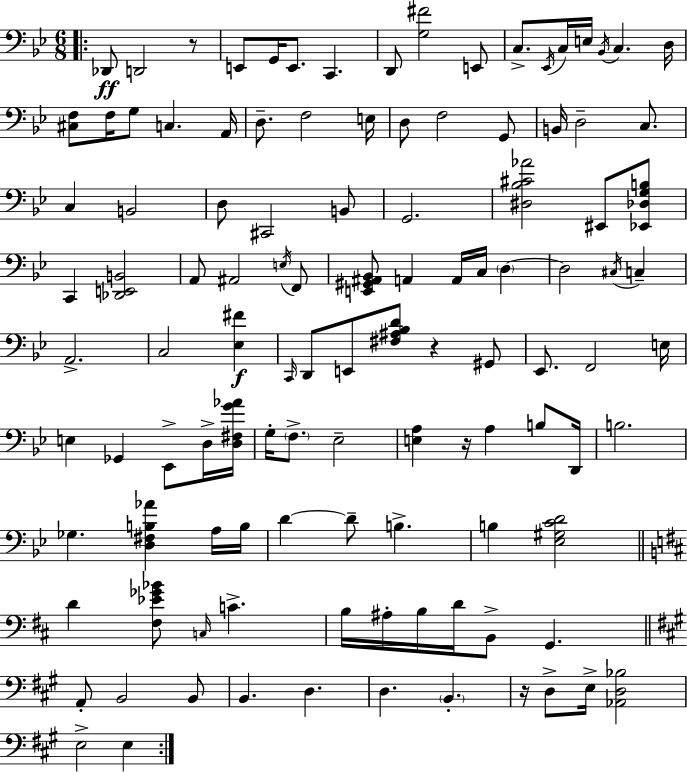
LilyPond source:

{
  \clef bass
  \numericTimeSignature
  \time 6/8
  \key g \minor
  \repeat volta 2 { \bar ".|:" des,8\ff d,2 r8 | e,8 g,16 e,8. c,4. | d,8 <g fis'>2 e,8 | c8.-> \acciaccatura { ees,16 } c16 e16 \acciaccatura { bes,16 } c4. d16 | \break <cis f>8 f16 g8 c4. a,16 | d8.-- f2 e16 | d8 f2 g,8 | b,16 d2-- c8. | \break c4 b,2 | d8 cis,2 b,8 | g,2. | <dis bes cis' aes'>2 eis,8 <ees, des g b>8 | \break c,4 <des, e, b,>2 | a,8 ais,2 \acciaccatura { e16 } f,8 | <e, gis, ais, bes,>8 a,4 a,16 c16 \parenthesize d4~ | d2 \acciaccatura { cis16 } c4-- | \break a,2.-> | c2 <ees fis'>4\f | \grace { c,16 } d,8 e,8 <fis ais bes d'>8 r4 gis,8 | ees,8. f,2 e16 | \break e4 ges,4 ees,8-> d16-> <d fis g' aes'>16 | g16-. \parenthesize f8.-> ees2-- | <e a>4 r16 a4 b8 d,16 | b2. | \break ges4. <d fis b aes'>4 a16 b16 | d'4~ d'8-- b4.-> | b4 <ees gis c' d'>2 | \bar "||" \break \key d \major d'4 <fis ees' ges' bes'>8 \grace { c16 } c'4.-> | b16 ais16-. b16 d'16 b,8-> g,4. | \bar "||" \break \key a \major a,8-. b,2 b,8 | b,4. d4. | d4. \parenthesize b,4.-. | r16 d8-> e16-> <aes, d bes>2 | \break e2-> e4 | }
}